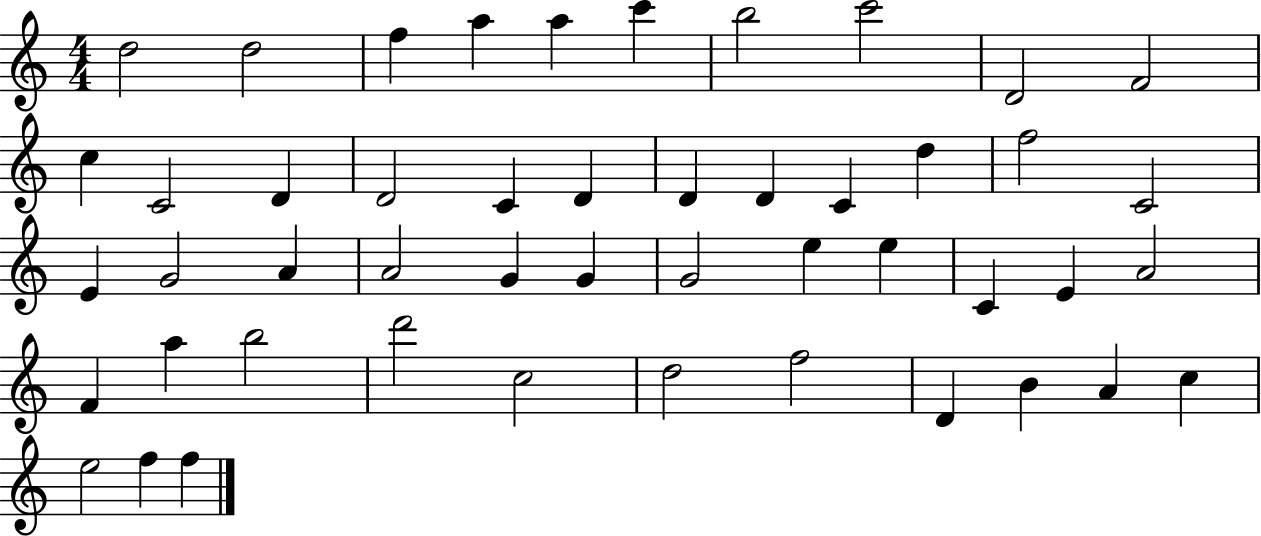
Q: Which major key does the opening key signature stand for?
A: C major